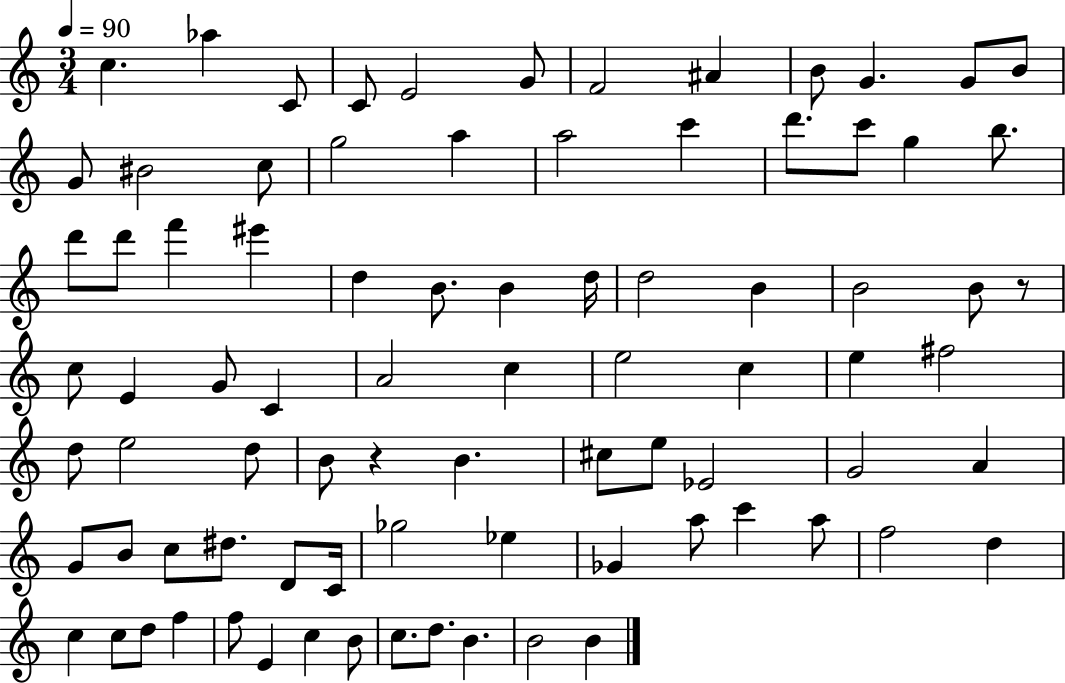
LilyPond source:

{
  \clef treble
  \numericTimeSignature
  \time 3/4
  \key c \major
  \tempo 4 = 90
  c''4. aes''4 c'8 | c'8 e'2 g'8 | f'2 ais'4 | b'8 g'4. g'8 b'8 | \break g'8 bis'2 c''8 | g''2 a''4 | a''2 c'''4 | d'''8. c'''8 g''4 b''8. | \break d'''8 d'''8 f'''4 eis'''4 | d''4 b'8. b'4 d''16 | d''2 b'4 | b'2 b'8 r8 | \break c''8 e'4 g'8 c'4 | a'2 c''4 | e''2 c''4 | e''4 fis''2 | \break d''8 e''2 d''8 | b'8 r4 b'4. | cis''8 e''8 ees'2 | g'2 a'4 | \break g'8 b'8 c''8 dis''8. d'8 c'16 | ges''2 ees''4 | ges'4 a''8 c'''4 a''8 | f''2 d''4 | \break c''4 c''8 d''8 f''4 | f''8 e'4 c''4 b'8 | c''8. d''8. b'4. | b'2 b'4 | \break \bar "|."
}